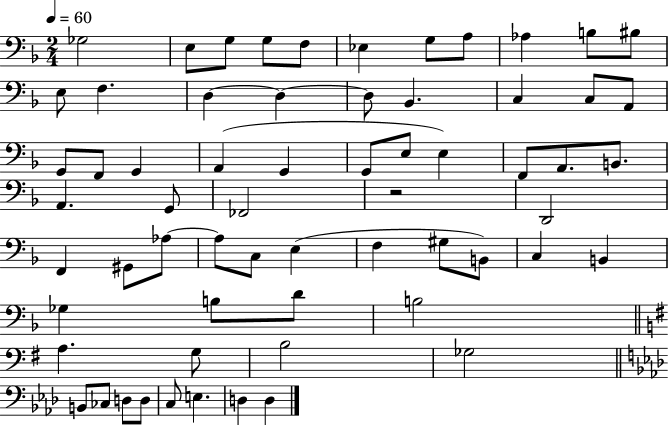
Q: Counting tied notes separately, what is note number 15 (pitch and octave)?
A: D3